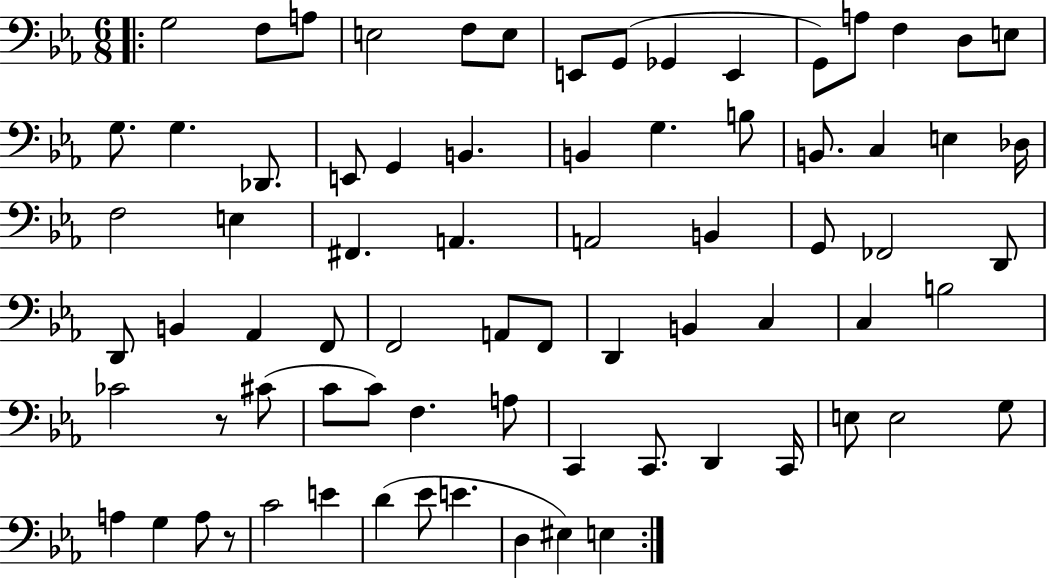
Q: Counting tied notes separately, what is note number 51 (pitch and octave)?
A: C#4